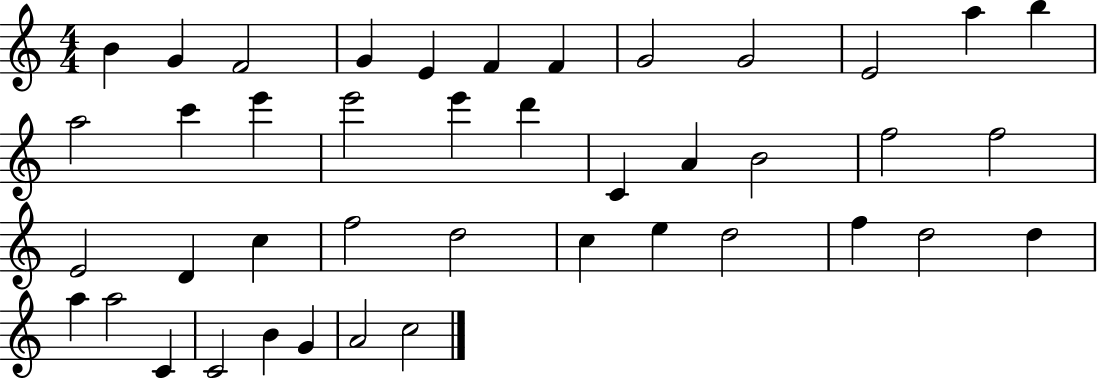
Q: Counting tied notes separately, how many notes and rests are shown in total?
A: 42